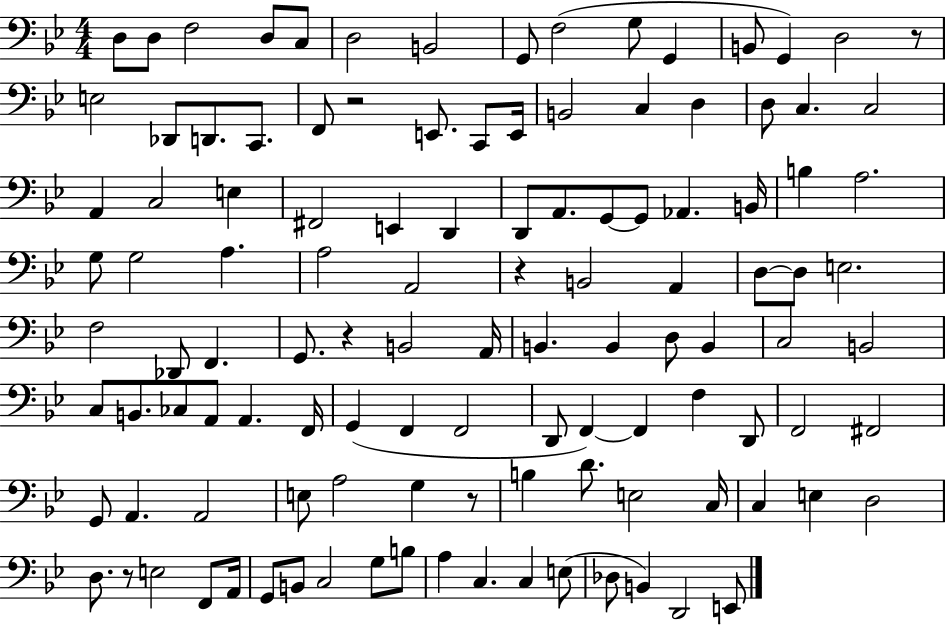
X:1
T:
M:4/4
L:1/8
K:Bb clef=bass
D, D, F,4 D, C, | D,4 =B,,4 | G,, (F,4 G, G,,2 | =B,, G,,2) D,4 z |
=E,4 _D,, =D,,3/2 C,,3/2 | F,, z4 =E,,3/2 C,, =E,,/2 | =B,,4 C,2 D,2 | D, C,3 C,4 |
A,,2 C,4 =E,2 | ^F,,4 =E,,2 D,,2 | D,, A,,3/2 G,,- G,, _A,,3 =B,,/2 | =B,2 A,6 |
G, G,4 A,3 | A,4 A,,4 | z2 =B,,4 A,,2 | D,- D, =E,6 |
F,4 _D,, F,,3 | G,,3/2 z2 =B,,4 A,,/2 | =B,,3 =B,,2 D, =B,,2 | C,4 =B,,4 |
C, =B,,3/2 _C, A,, A,,3 F,,/2 | (G,,2 F,,2 F,,4 | D,, F,,2-) F,,2 F,2 D,, | F,,4 ^F,,4 |
G,, A,,3 A,,4 | =E, A,4 G,2 z | =B,2 D3/2 =E,4 C,/2 | C,2 =E,2 D,4 |
D,3/2 z =E,4 F,, A,,/2 | G,, =B,, C,4 G, =B, | A,2 C,3 C,2 (=E, | _D, =B,,2) =D,,4 =E,, |]